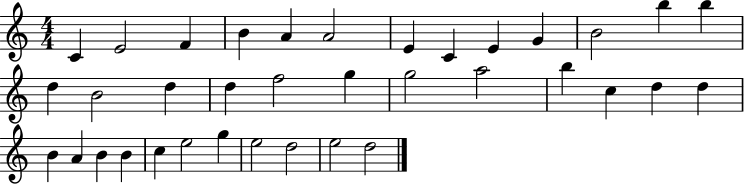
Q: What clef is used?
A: treble